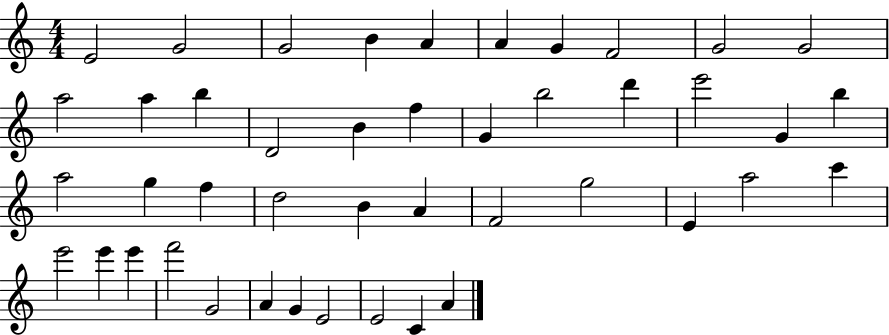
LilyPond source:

{
  \clef treble
  \numericTimeSignature
  \time 4/4
  \key c \major
  e'2 g'2 | g'2 b'4 a'4 | a'4 g'4 f'2 | g'2 g'2 | \break a''2 a''4 b''4 | d'2 b'4 f''4 | g'4 b''2 d'''4 | e'''2 g'4 b''4 | \break a''2 g''4 f''4 | d''2 b'4 a'4 | f'2 g''2 | e'4 a''2 c'''4 | \break e'''2 e'''4 e'''4 | f'''2 g'2 | a'4 g'4 e'2 | e'2 c'4 a'4 | \break \bar "|."
}